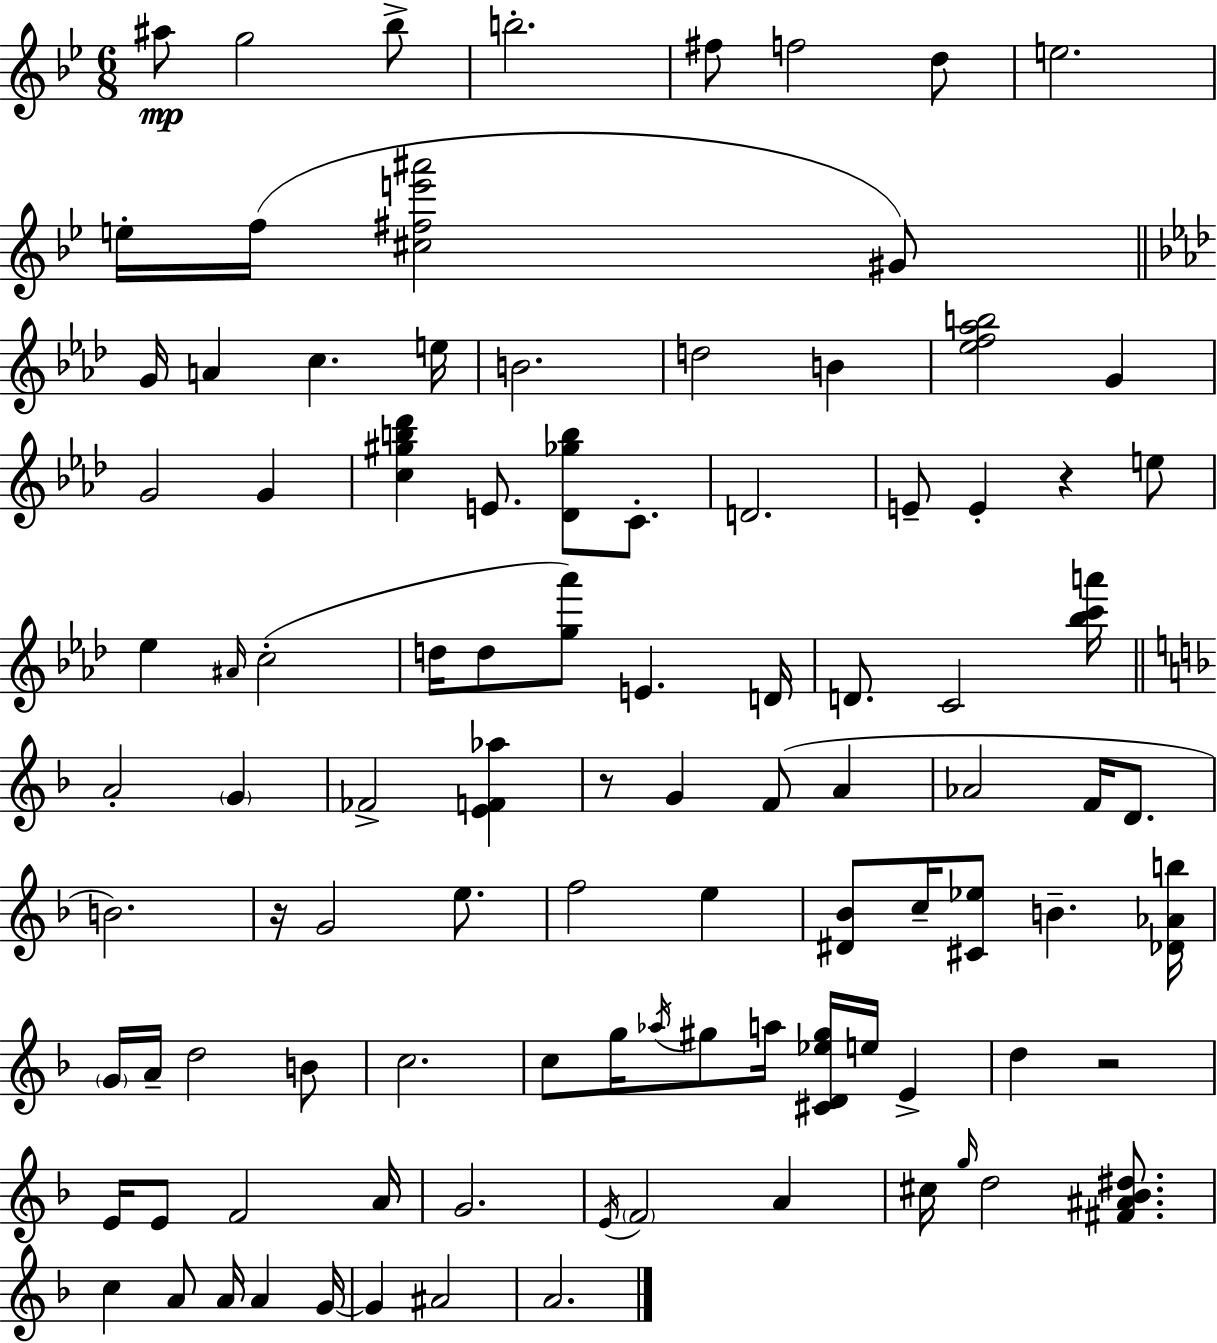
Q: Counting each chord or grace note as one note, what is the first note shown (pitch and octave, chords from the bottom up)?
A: A#5